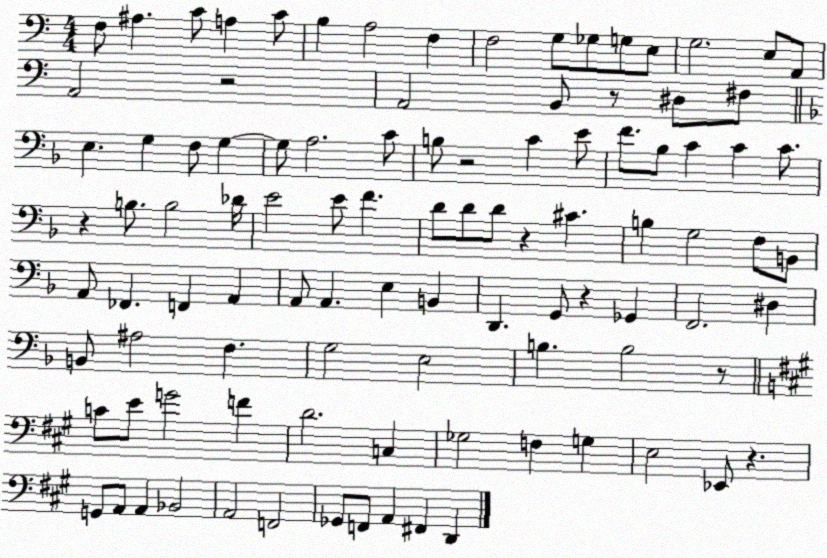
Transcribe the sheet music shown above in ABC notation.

X:1
T:
M:4/4
L:1/8
K:C clef=bass
F, ^A,3 C =A,2 C | B,2 A,4 F,2 | F,4 G, _G, =G, E, | G,6 E, A,, |
A,,4 z4 | A,,4 B,, z ^D, ^F, ||
K:F clef=bass
E,3 G,2 F, G,2- | G, A,6 C | =B, z4 C2 E | F3/2 B, C2 C2 C3/2 |
z2 =B,3/2 =B,4 _D/2 | E4 E F3 | D D D z2 ^C3 | =B,2 G,4 F, =B,, |
A,, _F,,3 =F,,2 A,,2 | A,, A,,3 E,2 =B,,2 | D,,3 G,, z2 _G,,2 | F,,6 ^D,2 |
=B,, ^A,4 F,3 | G,4 E,4 | =B,3 =B,4 z ||
K:A clef=bass
=C E =G4 =F2 | D6 =C,2 | _G,4 =F,2 =G,2 | E,4 _E,, z3 |
=G,, A,, A,,2 _B,,4 | A,,4 =F,,4 | _G,, =F,, A,,2 ^F,,2 D,,2 |]